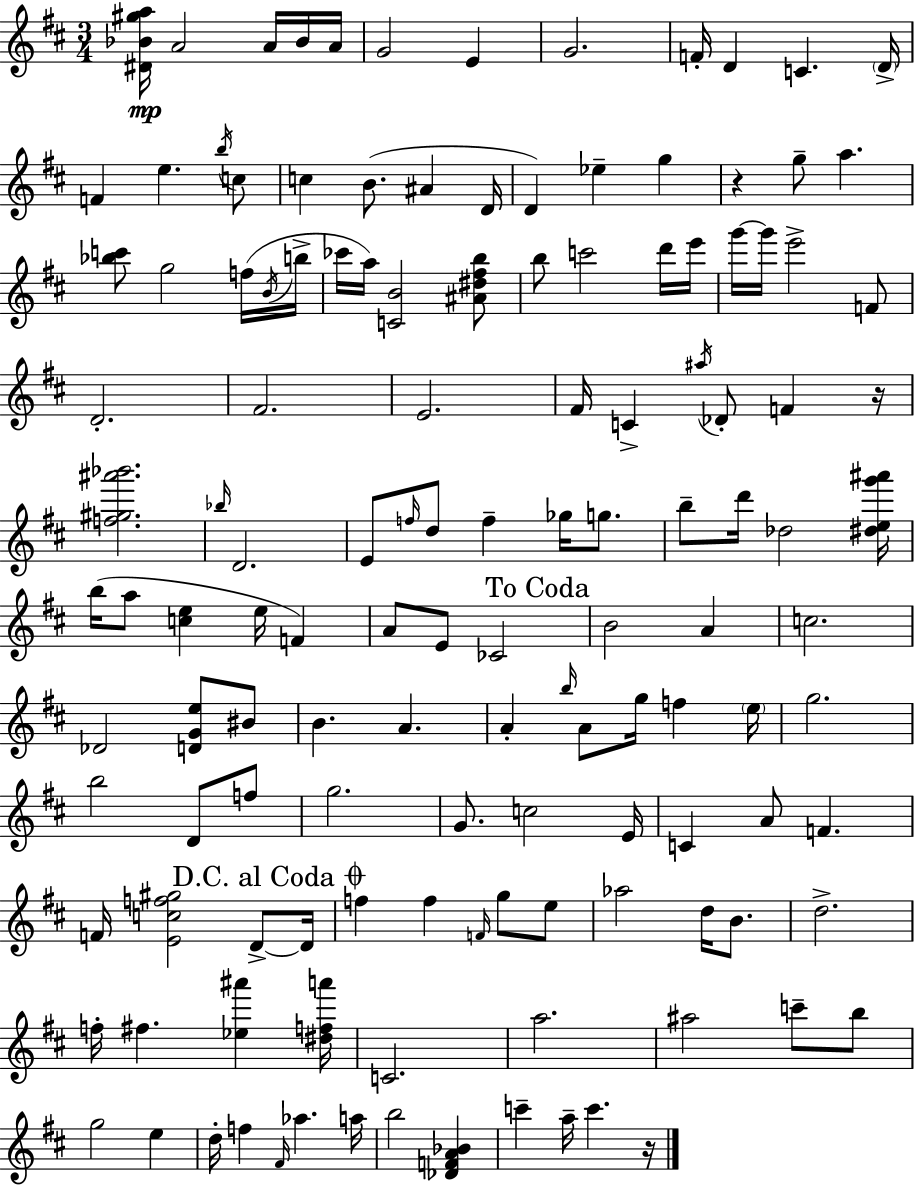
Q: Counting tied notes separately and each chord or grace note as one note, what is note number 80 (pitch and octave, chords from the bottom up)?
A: A4